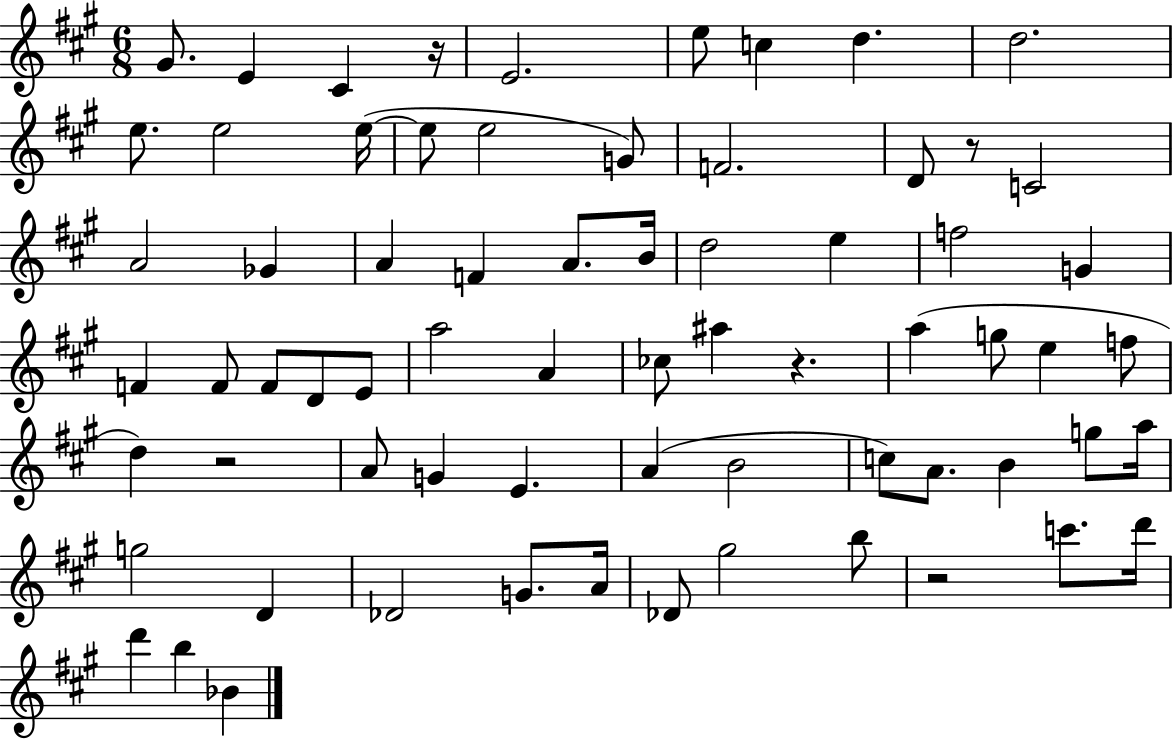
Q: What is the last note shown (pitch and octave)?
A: Bb4